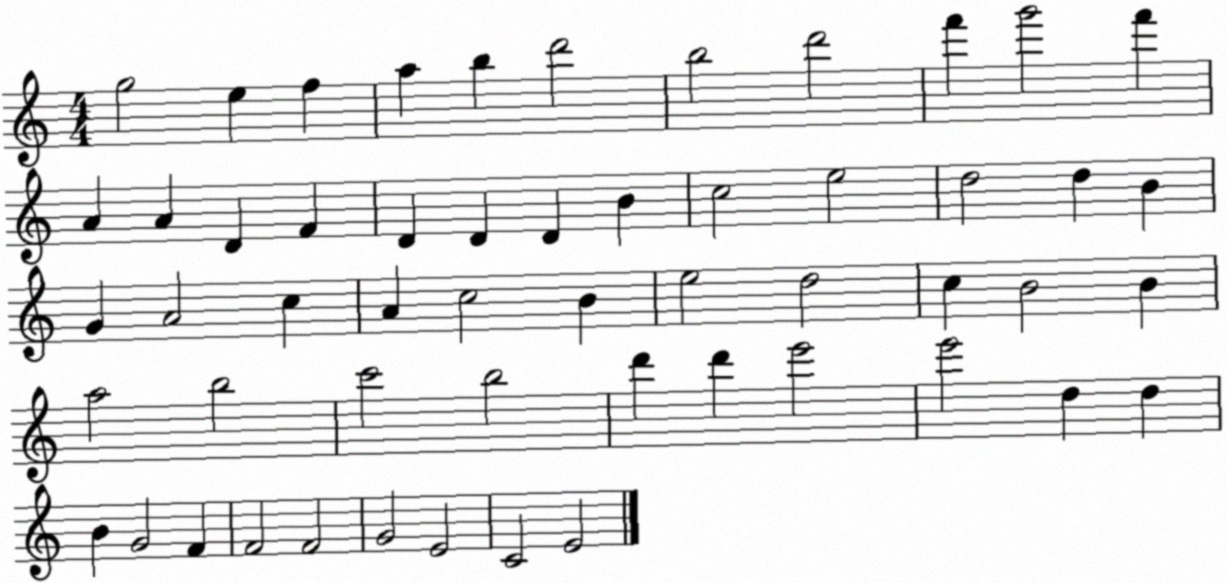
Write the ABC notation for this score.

X:1
T:
M:4/4
L:1/8
K:C
g4 e2 f2 | a2 b2 d'4 | b4 d'4 | f'2 g'4 f'2 |
A2 A2 D2 F2 | D2 D2 D2 B2 | c4 e4 | d4 d2 B2 |
G2 A4 c2 | A2 c4 B2 | e4 d4 | c2 B4 B2 |
a4 b4 | c'4 b4 | d'2 d'2 e'4 | e'4 d2 d2 |
B2 G4 F2 | F4 F4 | G4 E4 | C4 E4 |]